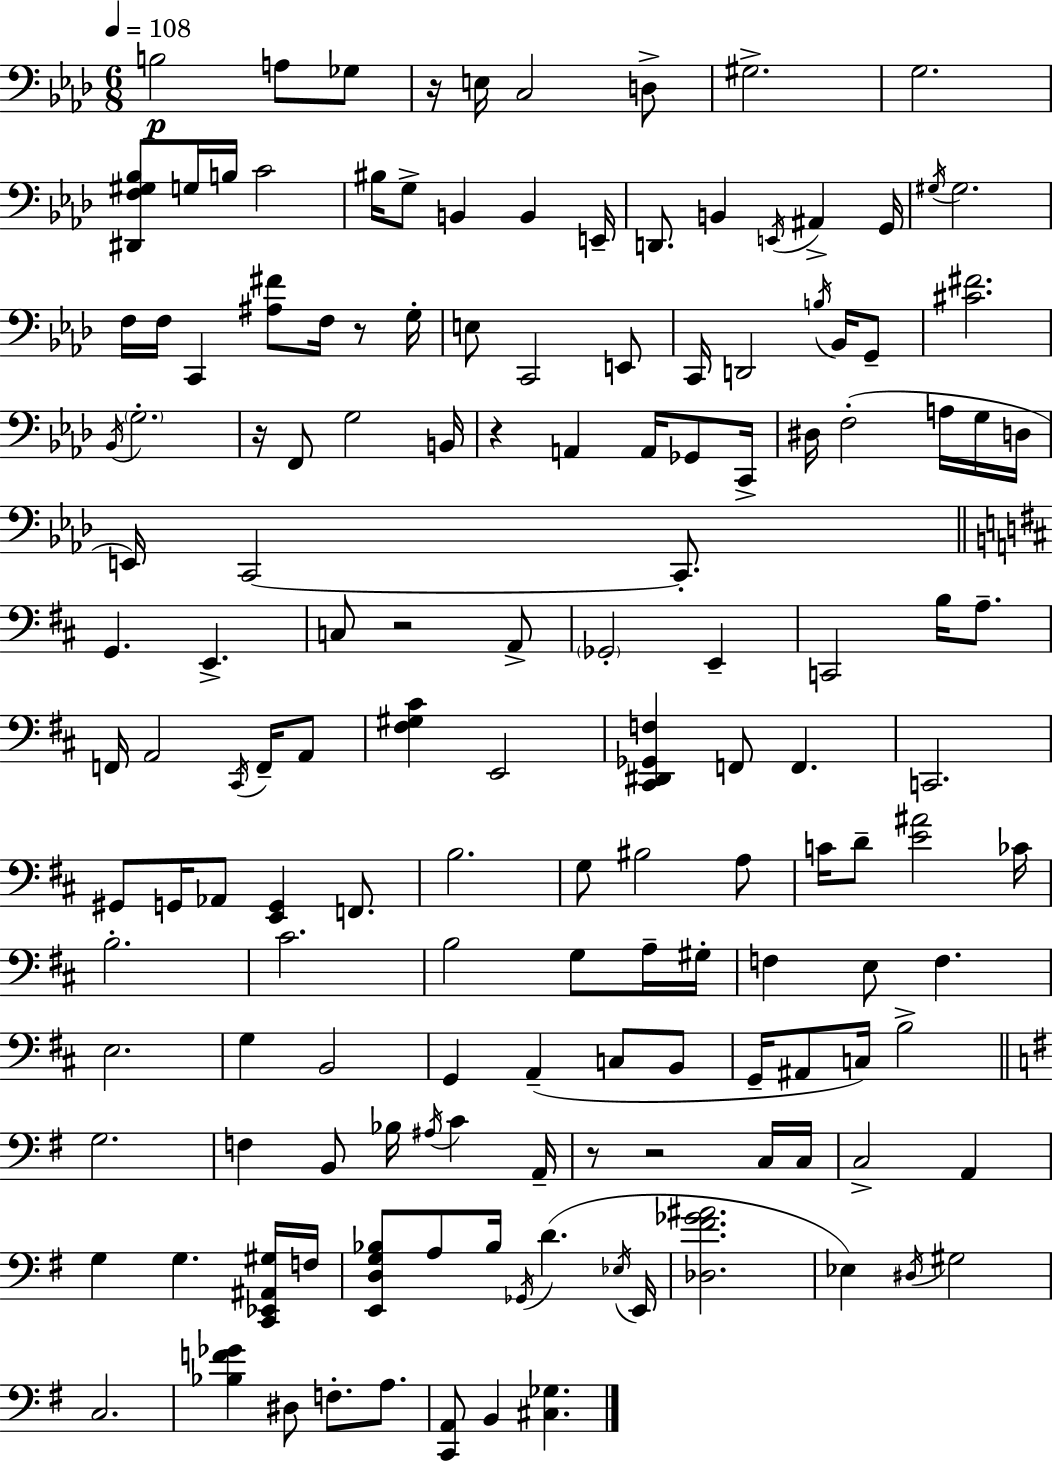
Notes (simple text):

B3/h A3/e Gb3/e R/s E3/s C3/h D3/e G#3/h. G3/h. [D#2,F3,G#3,Bb3]/e G3/s B3/s C4/h B#3/s G3/e B2/q B2/q E2/s D2/e. B2/q {E2/s} A#2/q G2/s {G#3/s} G#3/h. F3/s F3/s C2/q [A#3,F#4]/e F3/s R/e G3/s E3/e C2/h E2/e C2/s D2/h {B3/s} Bb2/s G2/e [C#4,F#4]/h. {Bb2/s} G3/h. R/s F2/e G3/h B2/s R/q A2/q A2/s Gb2/e C2/s D#3/s F3/h A3/s G3/s D3/s E2/s C2/h C2/e. G2/q. E2/q. C3/e R/h A2/e Gb2/h E2/q C2/h B3/s A3/e. F2/s A2/h {C#2/s} F2/s A2/e [F#3,G#3,C#4]/q E2/h [C#2,D#2,Gb2,F3]/q F2/e F2/q. C2/h. G#2/e G2/s Ab2/e [E2,G2]/q F2/e. B3/h. G3/e B#3/h A3/e C4/s D4/e [E4,A#4]/h Cb4/s B3/h. C#4/h. B3/h G3/e A3/s G#3/s F3/q E3/e F3/q. E3/h. G3/q B2/h G2/q A2/q C3/e B2/e G2/s A#2/e C3/s B3/h G3/h. F3/q B2/e Bb3/s {A#3/s} C4/q A2/s R/e R/h C3/s C3/s C3/h A2/q G3/q G3/q. [C2,Eb2,A#2,G#3]/s F3/s [E2,D3,G3,Bb3]/e A3/e Bb3/s {Gb2/s} D4/q. {Eb3/s} E2/s [Db3,F#4,Gb4,A#4]/h. Eb3/q {D#3/s} G#3/h C3/h. [Bb3,F4,Gb4]/q D#3/e F3/e. A3/e. [C2,A2]/e B2/q [C#3,Gb3]/q.